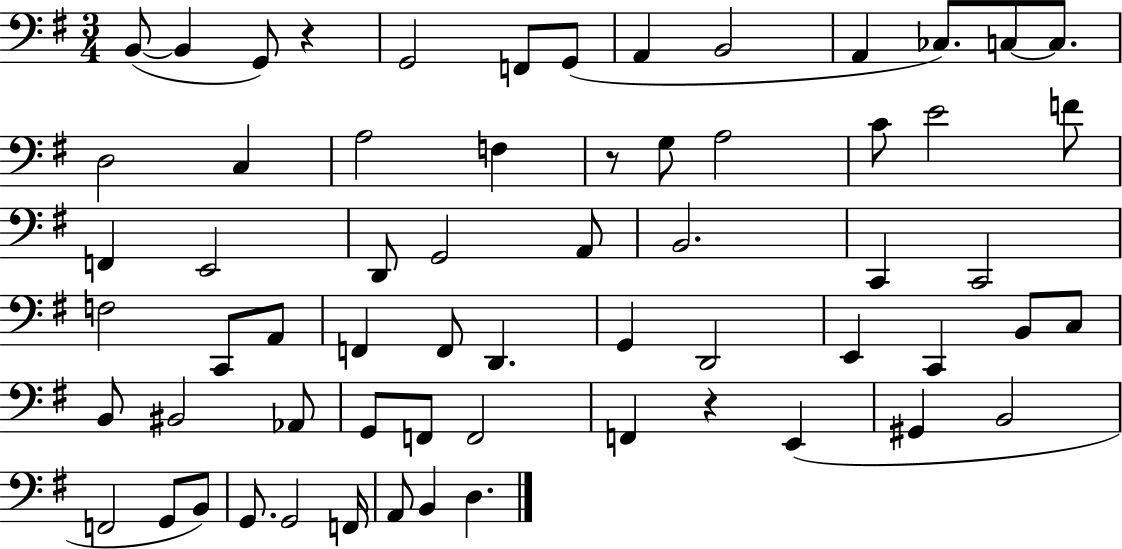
B2/e B2/q G2/e R/q G2/h F2/e G2/e A2/q B2/h A2/q Cb3/e. C3/e C3/e. D3/h C3/q A3/h F3/q R/e G3/e A3/h C4/e E4/h F4/e F2/q E2/h D2/e G2/h A2/e B2/h. C2/q C2/h F3/h C2/e A2/e F2/q F2/e D2/q. G2/q D2/h E2/q C2/q B2/e C3/e B2/e B#2/h Ab2/e G2/e F2/e F2/h F2/q R/q E2/q G#2/q B2/h F2/h G2/e B2/e G2/e. G2/h F2/s A2/e B2/q D3/q.